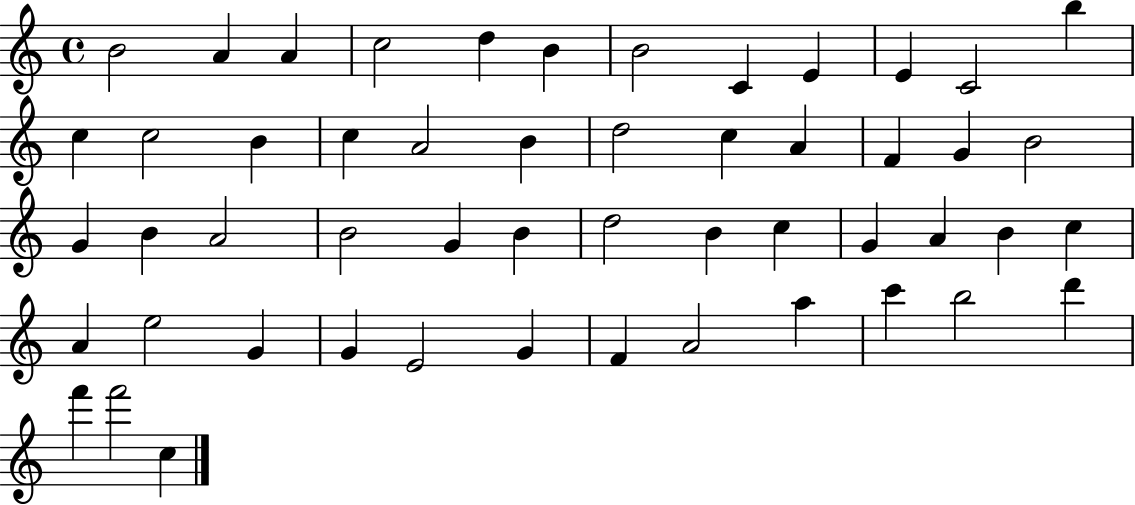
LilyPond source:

{
  \clef treble
  \time 4/4
  \defaultTimeSignature
  \key c \major
  b'2 a'4 a'4 | c''2 d''4 b'4 | b'2 c'4 e'4 | e'4 c'2 b''4 | \break c''4 c''2 b'4 | c''4 a'2 b'4 | d''2 c''4 a'4 | f'4 g'4 b'2 | \break g'4 b'4 a'2 | b'2 g'4 b'4 | d''2 b'4 c''4 | g'4 a'4 b'4 c''4 | \break a'4 e''2 g'4 | g'4 e'2 g'4 | f'4 a'2 a''4 | c'''4 b''2 d'''4 | \break f'''4 f'''2 c''4 | \bar "|."
}